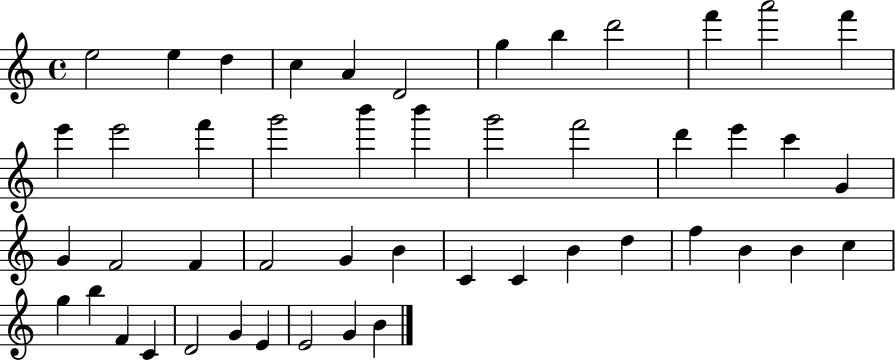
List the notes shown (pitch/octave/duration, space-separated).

E5/h E5/q D5/q C5/q A4/q D4/h G5/q B5/q D6/h F6/q A6/h F6/q E6/q E6/h F6/q G6/h B6/q B6/q G6/h F6/h D6/q E6/q C6/q G4/q G4/q F4/h F4/q F4/h G4/q B4/q C4/q C4/q B4/q D5/q F5/q B4/q B4/q C5/q G5/q B5/q F4/q C4/q D4/h G4/q E4/q E4/h G4/q B4/q